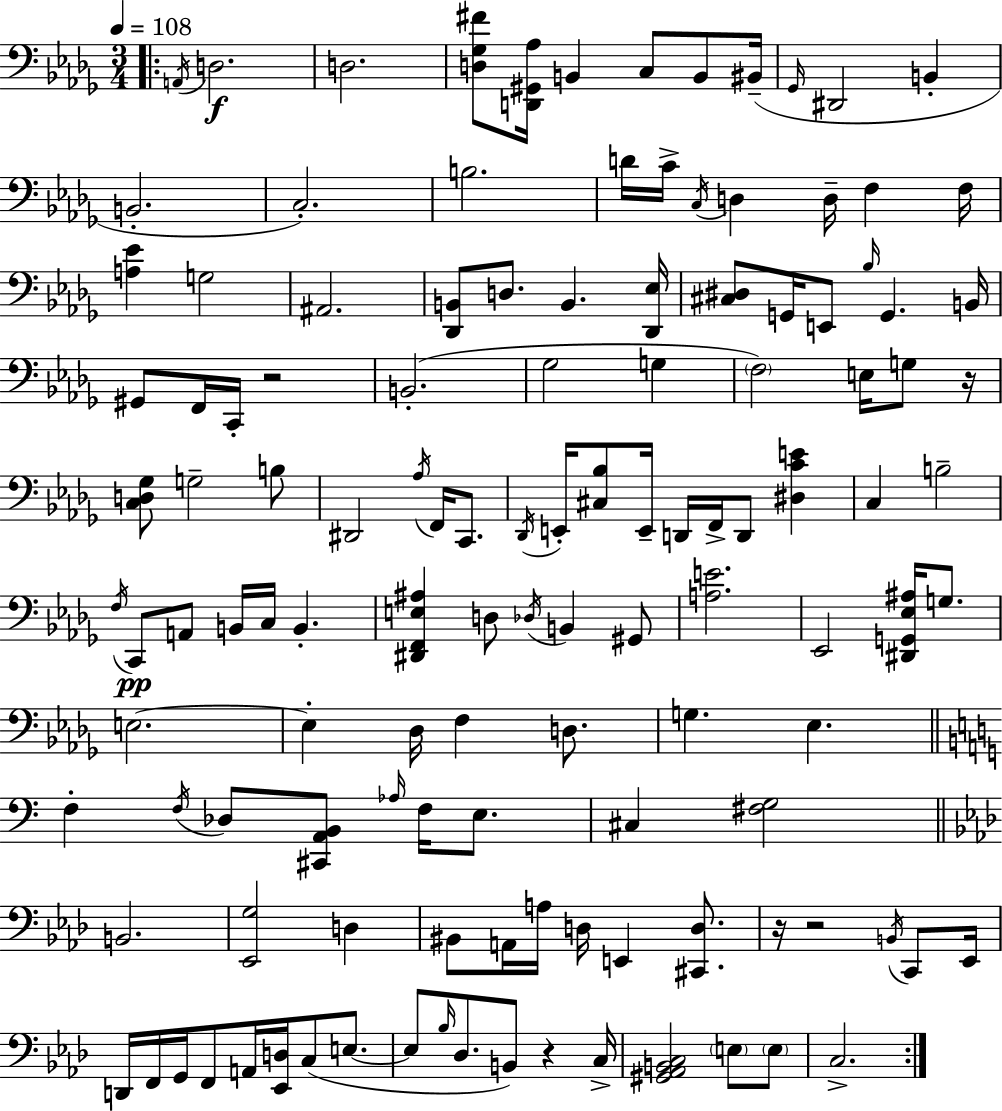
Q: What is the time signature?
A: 3/4